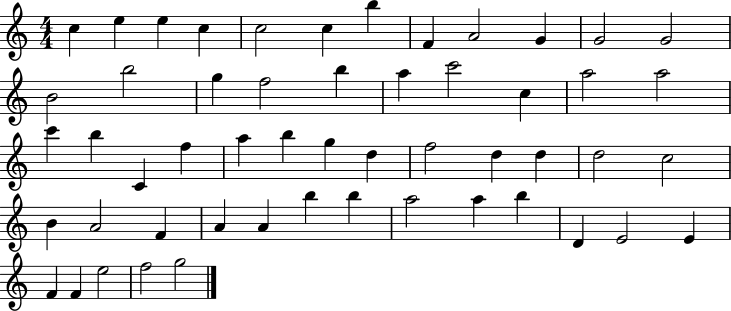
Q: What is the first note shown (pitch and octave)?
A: C5